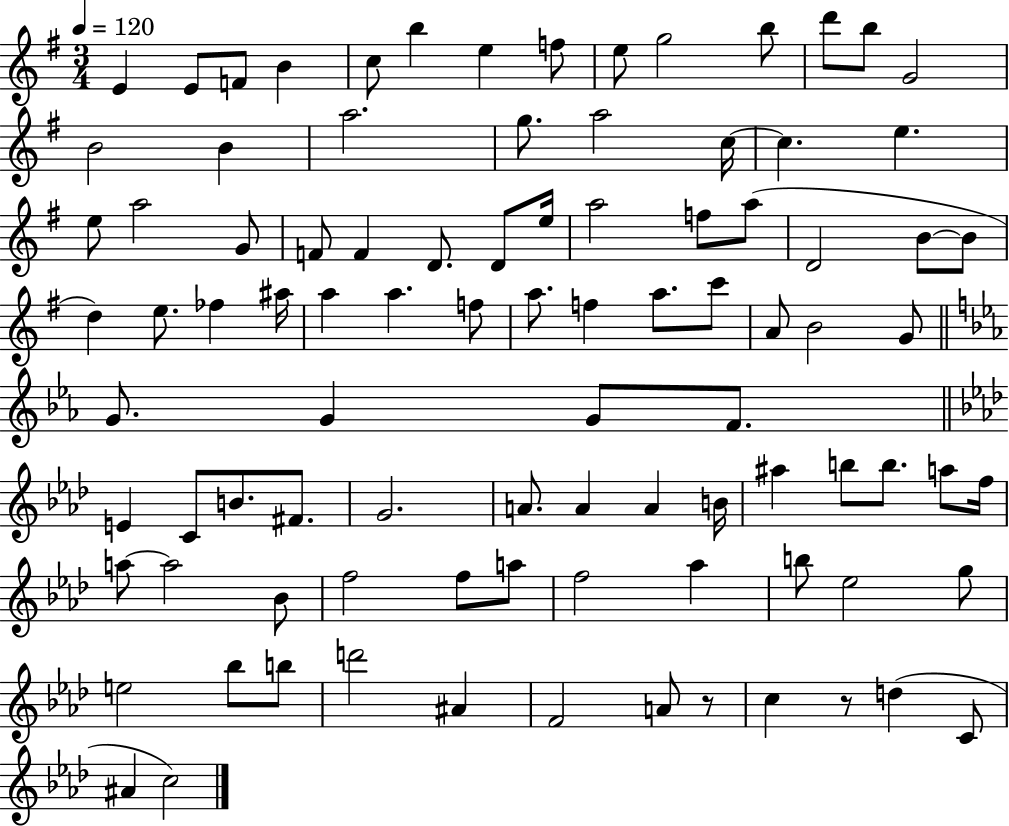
E4/q E4/e F4/e B4/q C5/e B5/q E5/q F5/e E5/e G5/h B5/e D6/e B5/e G4/h B4/h B4/q A5/h. G5/e. A5/h C5/s C5/q. E5/q. E5/e A5/h G4/e F4/e F4/q D4/e. D4/e E5/s A5/h F5/e A5/e D4/h B4/e B4/e D5/q E5/e. Fb5/q A#5/s A5/q A5/q. F5/e A5/e. F5/q A5/e. C6/e A4/e B4/h G4/e G4/e. G4/q G4/e F4/e. E4/q C4/e B4/e. F#4/e. G4/h. A4/e. A4/q A4/q B4/s A#5/q B5/e B5/e. A5/e F5/s A5/e A5/h Bb4/e F5/h F5/e A5/e F5/h Ab5/q B5/e Eb5/h G5/e E5/h Bb5/e B5/e D6/h A#4/q F4/h A4/e R/e C5/q R/e D5/q C4/e A#4/q C5/h